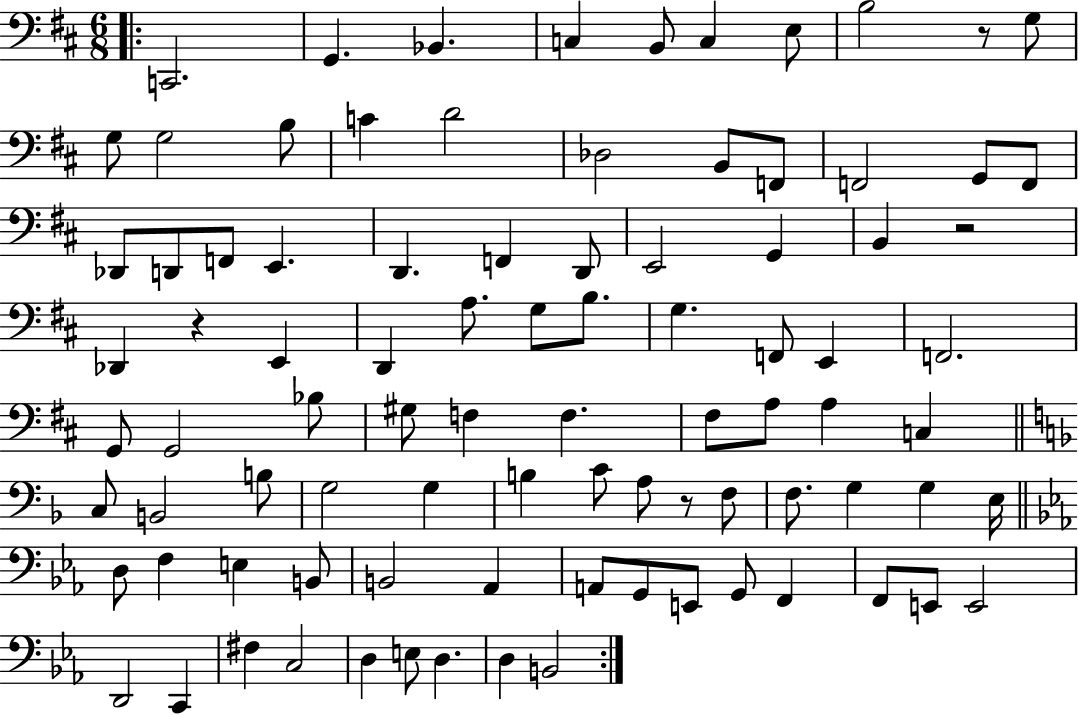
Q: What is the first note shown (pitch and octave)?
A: C2